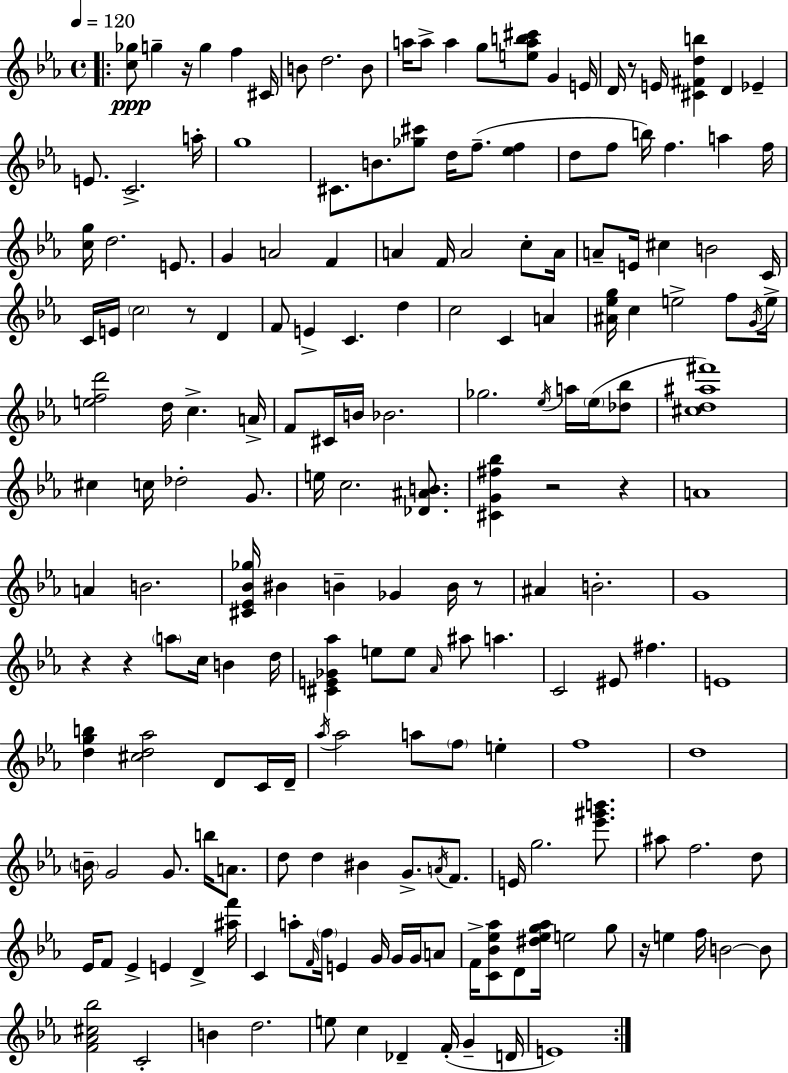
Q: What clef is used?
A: treble